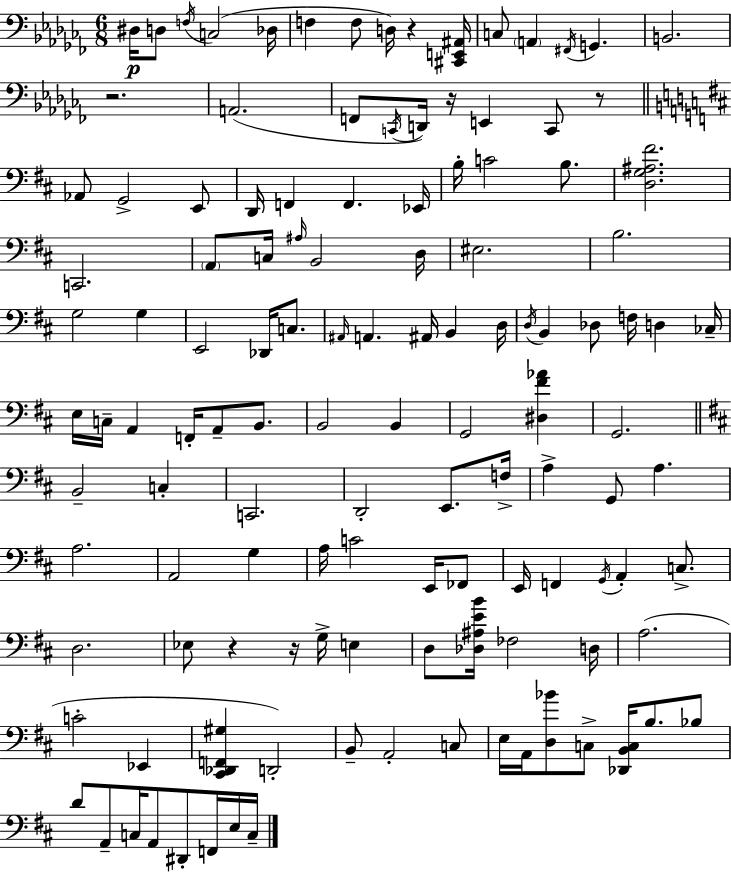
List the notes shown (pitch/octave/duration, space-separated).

D#3/s D3/e {F3/s} C3/h Db3/s F3/q F3/e D3/s R/q [C#2,E2,A#2]/s C3/e A2/q {F#2/s} G2/q. B2/h. R/h. A2/h. F2/e {C2/s} D2/s R/s E2/q C2/e R/e Ab2/e G2/h E2/e D2/s F2/q F2/q. Eb2/s B3/s C4/h B3/e. [D3,G3,A#3,F#4]/h. C2/h. A2/e C3/s {A#3/s} B2/h D3/s E#3/h. B3/h. G3/h G3/q E2/h Db2/s C3/e. {A#2/s} A2/q. A#2/s B2/q D3/s {D3/s} B2/q Db3/e F3/s D3/q Cb3/s E3/s C3/s A2/q F2/s A2/e B2/e. B2/h B2/q G2/h [D#3,F#4,Ab4]/q G2/h. B2/h C3/q C2/h. D2/h E2/e. F3/s A3/q G2/e A3/q. A3/h. A2/h G3/q A3/s C4/h E2/s Fb2/e E2/s F2/q {G2/s} A2/q C3/e. D3/h. Eb3/e R/q R/s G3/s E3/q D3/e [Db3,A#3,E4,B4]/s Fb3/h D3/s A3/h. C4/h Eb2/q [C#2,Db2,F2,G#3]/q D2/h B2/e A2/h C3/e E3/s A2/s [D3,Bb4]/e C3/e [Db2,B2,C3]/s B3/e. Bb3/e D4/e A2/e C3/s A2/e D#2/e F2/s E3/s C3/s